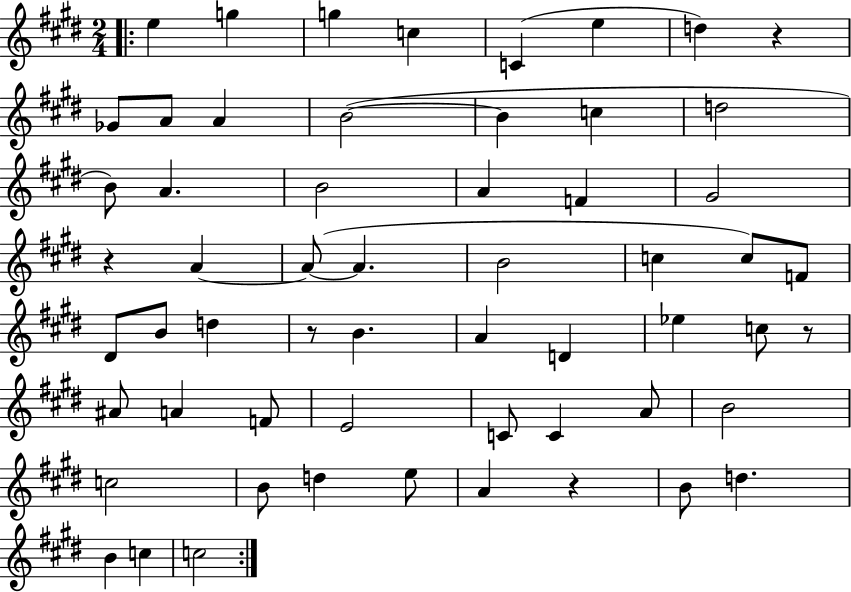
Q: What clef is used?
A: treble